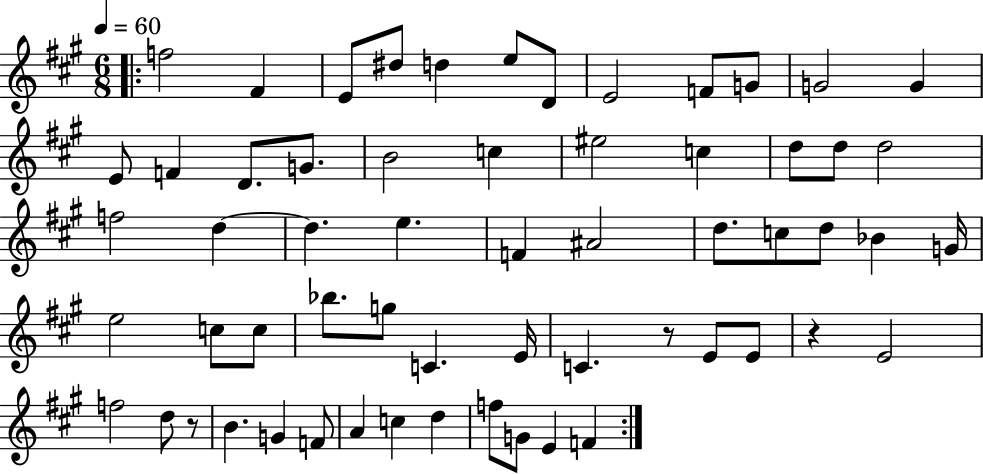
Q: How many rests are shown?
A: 3